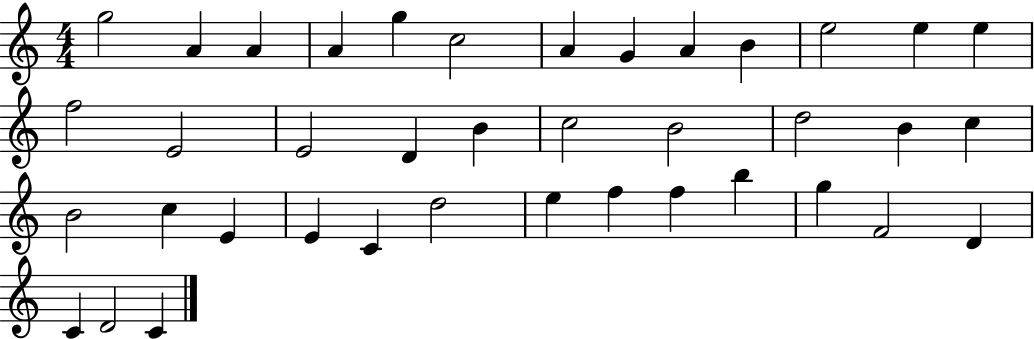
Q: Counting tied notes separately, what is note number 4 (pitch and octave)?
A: A4